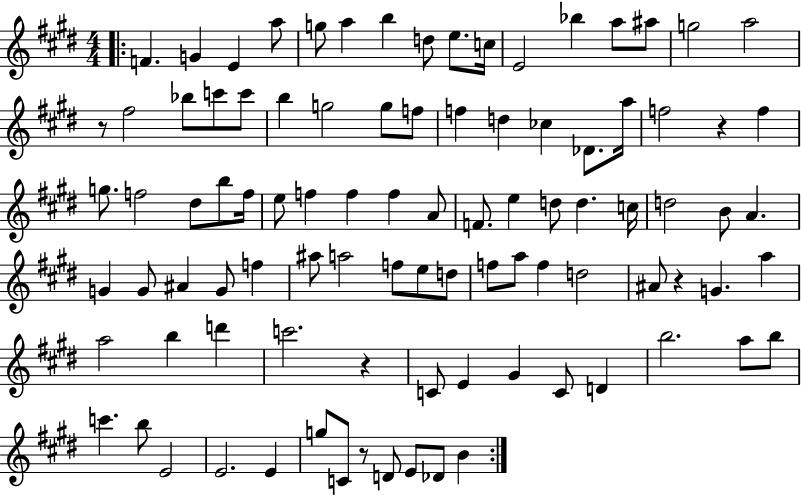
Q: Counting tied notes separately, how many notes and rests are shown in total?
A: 94